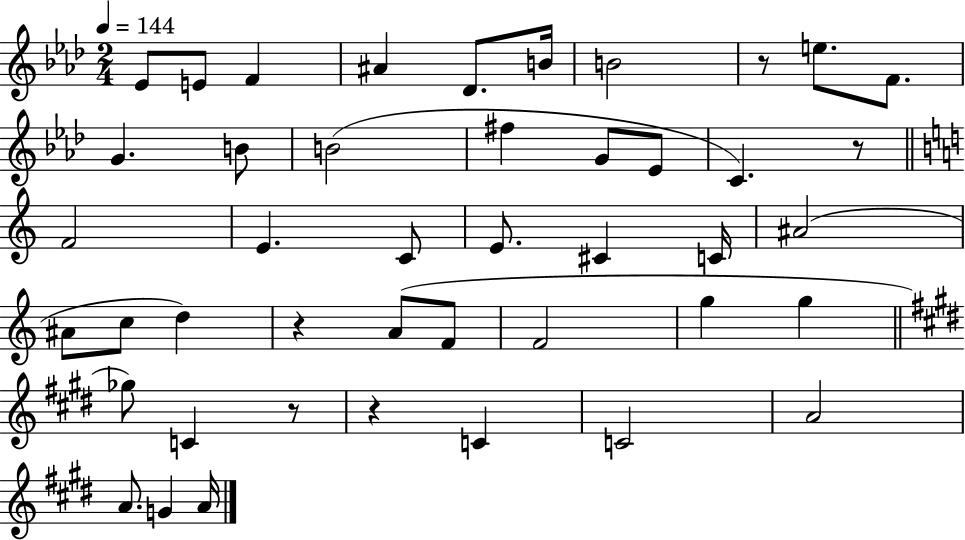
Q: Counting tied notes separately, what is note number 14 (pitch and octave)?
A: G4